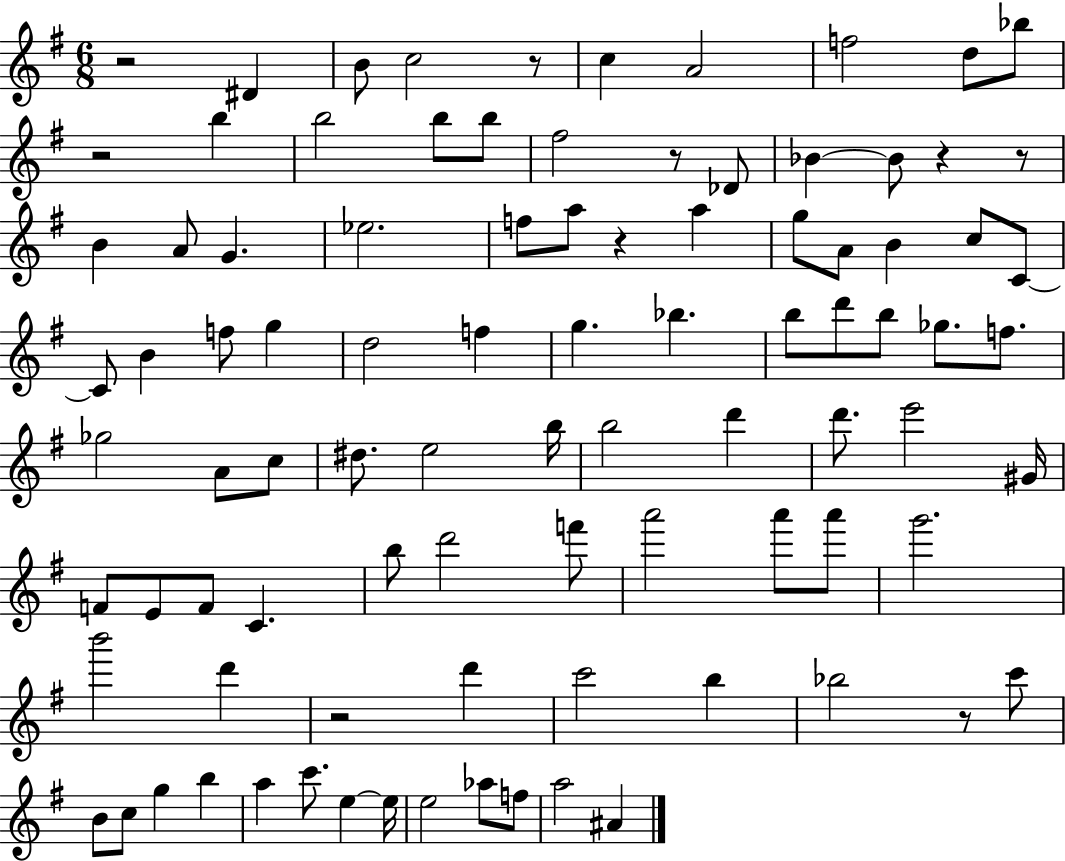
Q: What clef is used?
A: treble